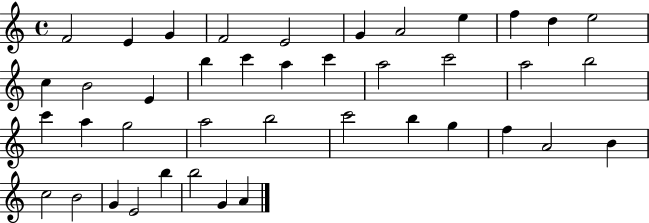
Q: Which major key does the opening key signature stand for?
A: C major